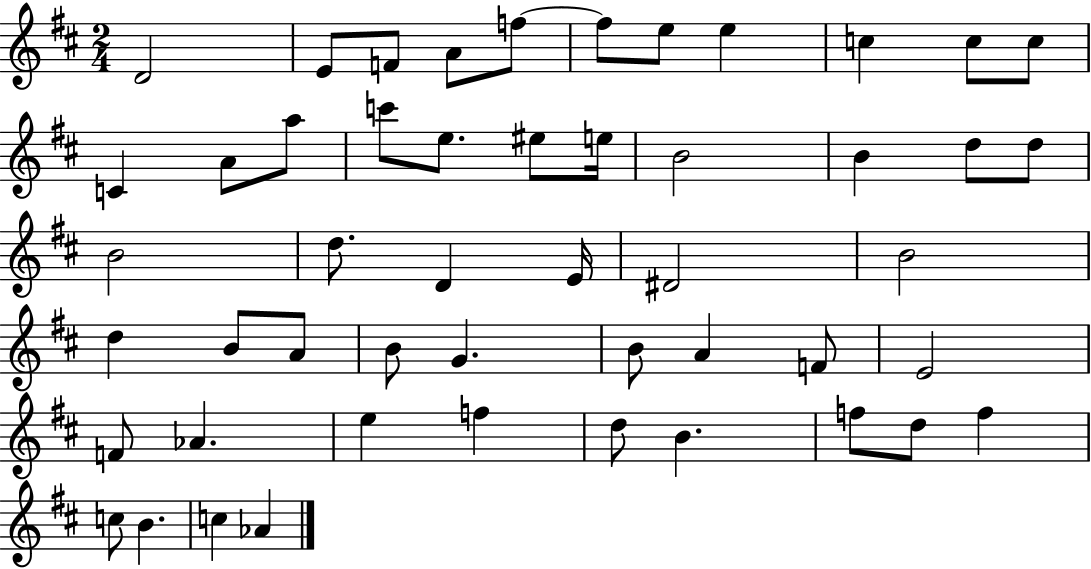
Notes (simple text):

D4/h E4/e F4/e A4/e F5/e F5/e E5/e E5/q C5/q C5/e C5/e C4/q A4/e A5/e C6/e E5/e. E#5/e E5/s B4/h B4/q D5/e D5/e B4/h D5/e. D4/q E4/s D#4/h B4/h D5/q B4/e A4/e B4/e G4/q. B4/e A4/q F4/e E4/h F4/e Ab4/q. E5/q F5/q D5/e B4/q. F5/e D5/e F5/q C5/e B4/q. C5/q Ab4/q